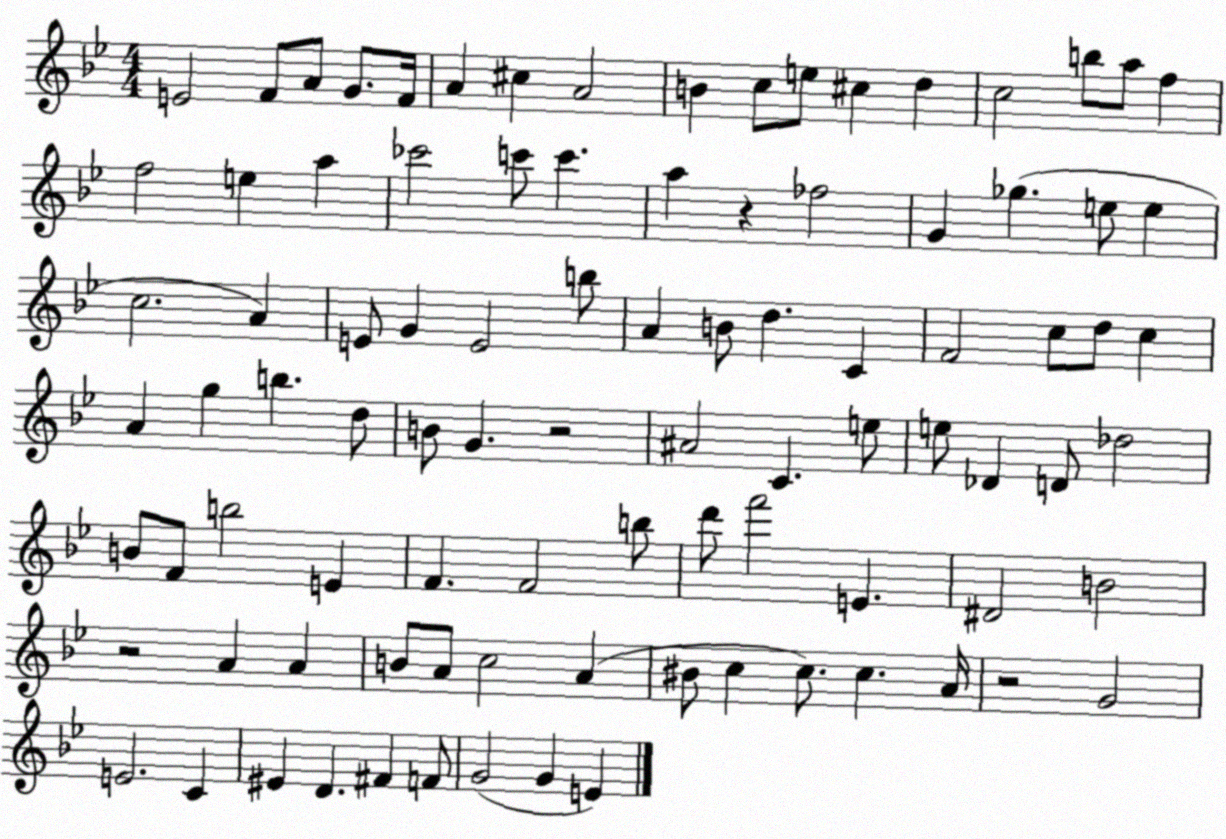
X:1
T:
M:4/4
L:1/8
K:Bb
=E4 F A G3/2 F/2 | A2 ^c2 A4 | =B2 c =e ^c2 d2 | c4 =b a f2 |
f4 =e2 a2 | _c'4 =c' =c'3 | a2 z2 _f4 | G2 (_g3 =e =e2 |
c6 A2) | =E G2 =E4 =b | A2 =B d3 C2 | F4 c d c2 |
A2 g2 =b3 d | =B G3 z4 | ^A4 C3 =e | =e _D2 =D _d4 |
=B F =b4 =E2 | F3 F4 =b | d' f'4 =E3 | ^D4 =B4 |
z4 A2 A2 | =B A c4 (A2 | ^B c2 c3/2) c3 A/2 | z4 G4 |
=E6 C2 | ^E2 D3 ^F2 =F | (G4 G2 =E2) |]